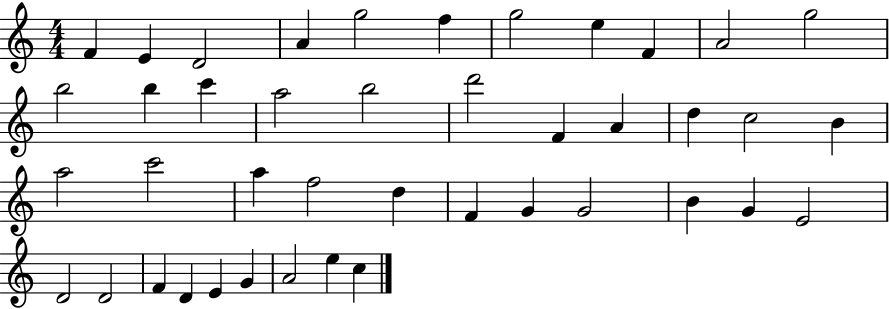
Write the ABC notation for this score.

X:1
T:
M:4/4
L:1/8
K:C
F2 E2 D4 | A2 g4 f2 | g4 e2 F2 | A4 g4 |
b4 b2 c'2 | a4 b4 | d'4 F2 A2 | d2 c4 B2 |
a4 c'4 | a2 f4 d2 | F2 G2 G4 | B2 G2 E4 |
D4 D4 | F2 D2 E2 G2 | A4 e2 c2 |]